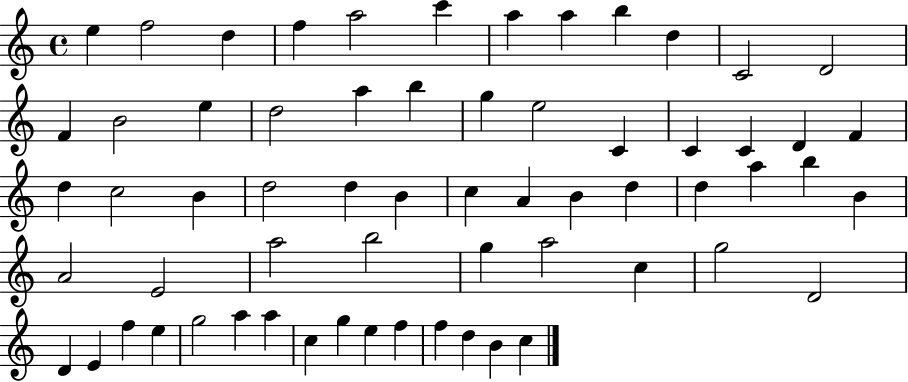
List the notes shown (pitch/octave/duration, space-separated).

E5/q F5/h D5/q F5/q A5/h C6/q A5/q A5/q B5/q D5/q C4/h D4/h F4/q B4/h E5/q D5/h A5/q B5/q G5/q E5/h C4/q C4/q C4/q D4/q F4/q D5/q C5/h B4/q D5/h D5/q B4/q C5/q A4/q B4/q D5/q D5/q A5/q B5/q B4/q A4/h E4/h A5/h B5/h G5/q A5/h C5/q G5/h D4/h D4/q E4/q F5/q E5/q G5/h A5/q A5/q C5/q G5/q E5/q F5/q F5/q D5/q B4/q C5/q